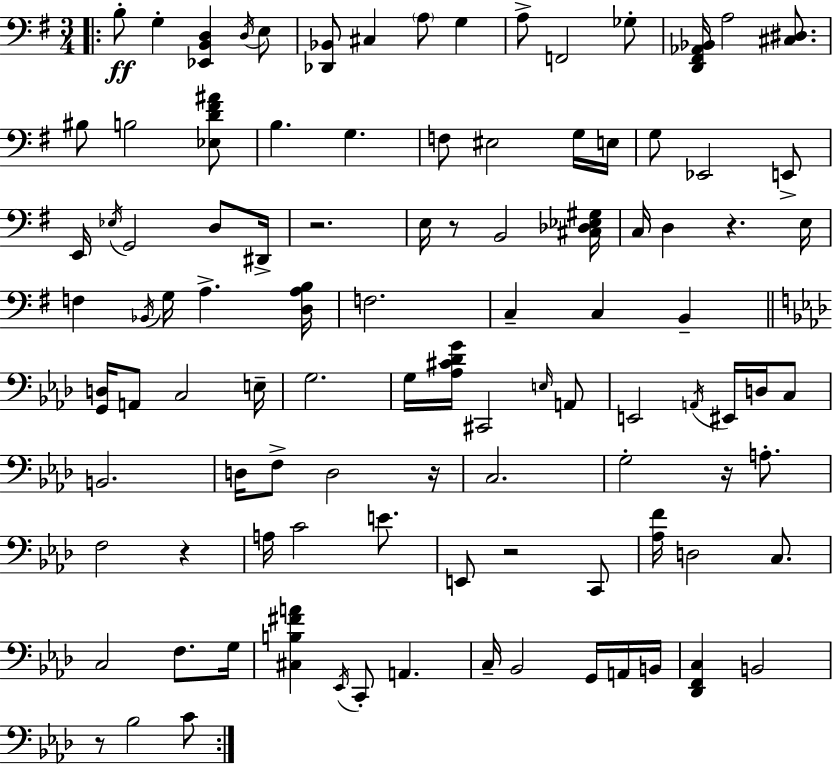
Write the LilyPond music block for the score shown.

{
  \clef bass
  \numericTimeSignature
  \time 3/4
  \key g \major
  \repeat volta 2 { \bar ".|:" b8-.\ff g4-. <ees, b, d>4 \acciaccatura { d16 } e8 | <des, bes,>8 cis4 \parenthesize a8 g4 | a8-> f,2 ges8-. | <d, fis, aes, bes,>16 a2 <cis dis>8. | \break bis8 b2 <ees d' fis' ais'>8 | b4. g4. | f8 eis2 g16 e16 | g8 ees,2 e,8-> | \break e,16 \acciaccatura { ees16 } g,2 d8 dis,16-> | r2. | e16 r8 b,2 <cis des ees gis>16 | c16 d4 r4. e16 | \break f4 \acciaccatura { bes,16 } g16 a4.-> <d a b>16 | f2. | c4-- c4 b,4-- | \bar "||" \break \key aes \major <g, d>16 a,8 c2 e16-- | g2. | g16 <aes cis' des' g'>16 cis,2 \grace { e16 } a,8 | e,2 \acciaccatura { a,16 } eis,16 d16 c8 | \break b,2. | d16 f8-> d2 r16 | c2. | g2-. r16 a8.-. | \break f2 r4 | a16 c'2 e'8. | e,8 r2 c,8 | <aes f'>16 d2 c8. | \break c2 f8. g16 | <cis b fis' a'>4 \acciaccatura { ees,16 } c,8-. a,4. | c16-- bes,2 g,16 a,16 b,16 | <des, f, c>4 b,2 | \break r8 bes2 c'8 | }
}